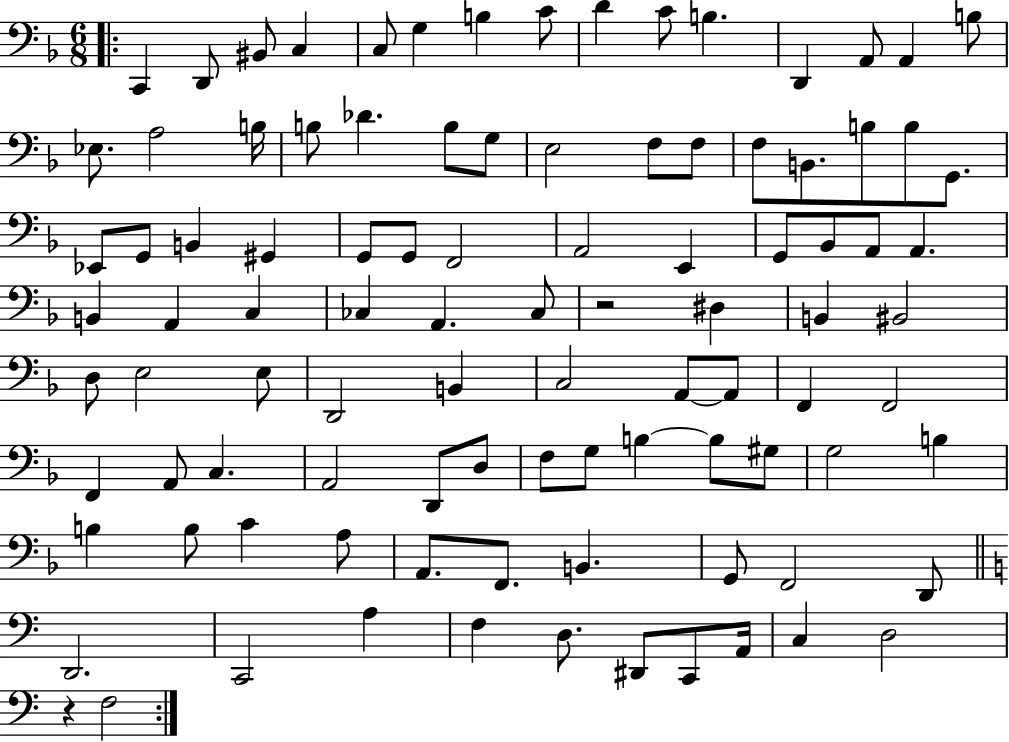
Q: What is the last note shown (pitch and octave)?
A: F3